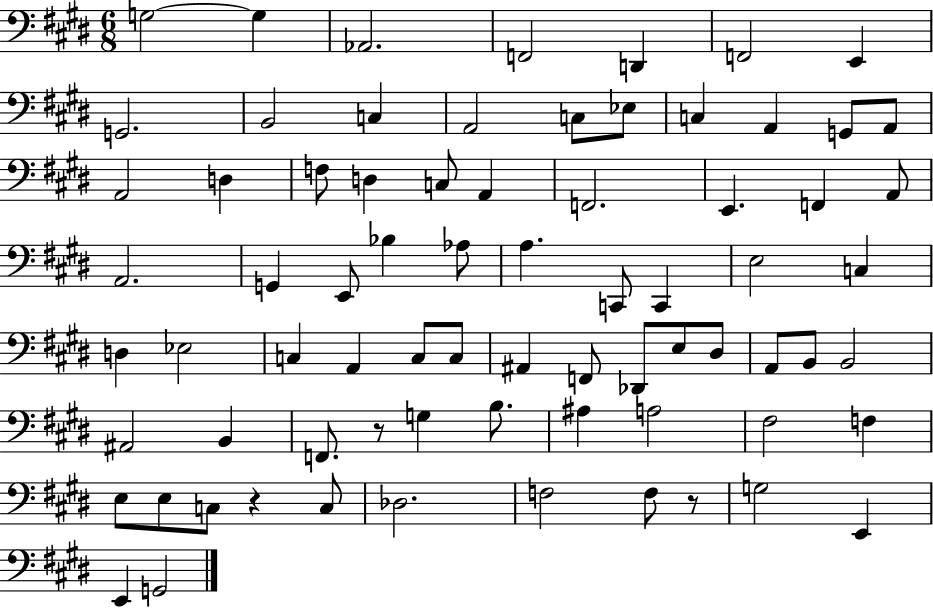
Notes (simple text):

G3/h G3/q Ab2/h. F2/h D2/q F2/h E2/q G2/h. B2/h C3/q A2/h C3/e Eb3/e C3/q A2/q G2/e A2/e A2/h D3/q F3/e D3/q C3/e A2/q F2/h. E2/q. F2/q A2/e A2/h. G2/q E2/e Bb3/q Ab3/e A3/q. C2/e C2/q E3/h C3/q D3/q Eb3/h C3/q A2/q C3/e C3/e A#2/q F2/e Db2/e E3/e D#3/e A2/e B2/e B2/h A#2/h B2/q F2/e. R/e G3/q B3/e. A#3/q A3/h F#3/h F3/q E3/e E3/e C3/e R/q C3/e Db3/h. F3/h F3/e R/e G3/h E2/q E2/q G2/h